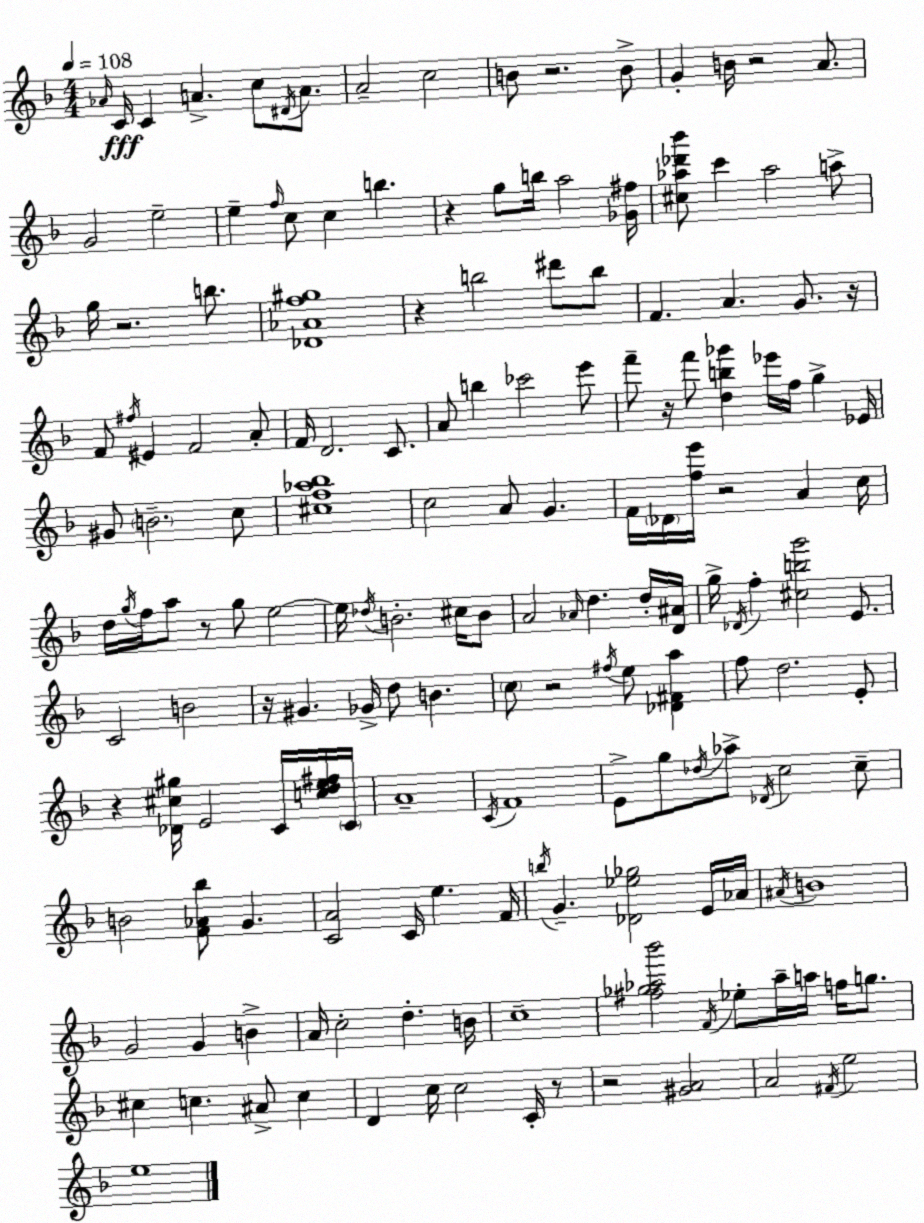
X:1
T:
M:4/4
L:1/8
Q:1/4=108
K:F
{_A/2} !fff!C/2 C2 !accent!=A3 c {/^D/2} =A3/2 | !tenuto!A4 c4 | =B z6 !accent!=B | .G2 =B/2 z4 A3/2 |
G4 !tenuto!e4 | !tenuto!e2 {f/2} c c2 =b3 | z2 g =b/2 a4 [_G^f]/2 | [^c_a_d'b'] =c'2 _a4 !accent!=a |
g/2 z6 =b3/2 | [_D_Af^g]8 | z2 =b4 ^d' =b | F3 A3 G3/2 z/2 |
F {/^f/2} ^E2 =F4 .A | F/2 D6 C3/2 | A =b2 _c'4 e' | !tenuto!f' z/2 f' [d=b_g']2 _e'/2 f/2 !accent!=g2 _E/2 |
^G !tenuto!=B6 c | [^cf_ab]8 | c4 A G3 | F/2 _D/2 [fe']/2 z4 A2 c/2 |
d/2 {/g/2} f/2 a z g e4- | e/2 {/_d/2} .=B6 ^c/2 =B | A4 {_A/2} d3 .d/2 [D^A]/2 | !accent!g/2 {/_D/2} .f2 [^c=bg']4 E3/2 |
C4 =B4 | z/2 ^G3 !accent!_G/2 d =B3 | c z4 {/^f/2} e [_D^Fa]2 | f d6 .E |
z2 [_D^c^g]/2 E4 =C/2 [=c=de^f]/2 =C/2 | !tenuto!A8 | {/C/2} F8 | !accent!E g {/_d/2} !accent!_a {/_D/2} c4 !tenuto!c |
=B4 [F_A_b] G3 | [CA]4 C/2 e3 F/2 | {/=b/2} !tenuto!G3 [_D_e_g]4 =E/2 _A/2 | {/^A/2} =B8 |
G4 G2 !accent!=B2 | A/2 .c4 .d3 =B/2 | !tenuto!c8 | [^f_g_ab']4 {/=F/2} ._e !tenuto!_a/2 =a/2 =f/2 =g3/2 |
^c2 =c3 !accent!^A =c2 | D2 c/2 c4 .C/2 z | z4 [^GA]4 | A4 {/^F/2} e4 |
e8 |]